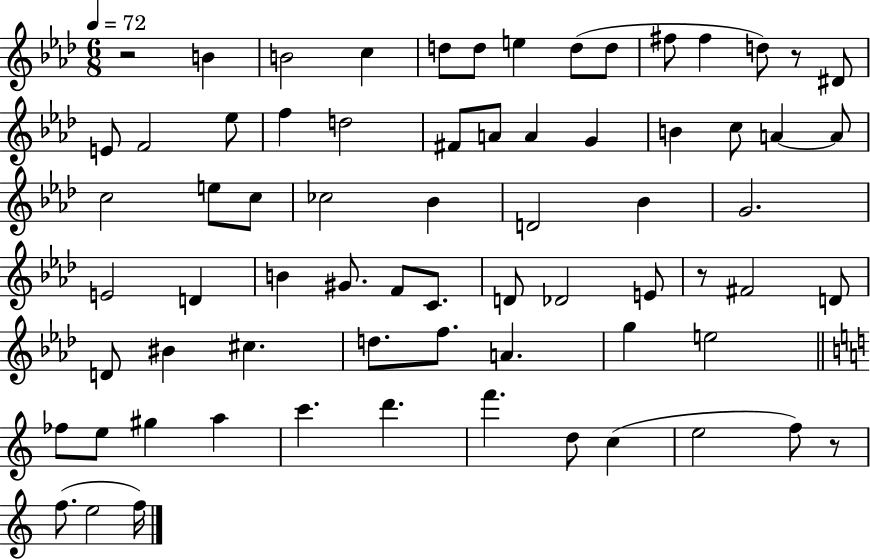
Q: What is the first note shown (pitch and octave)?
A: B4